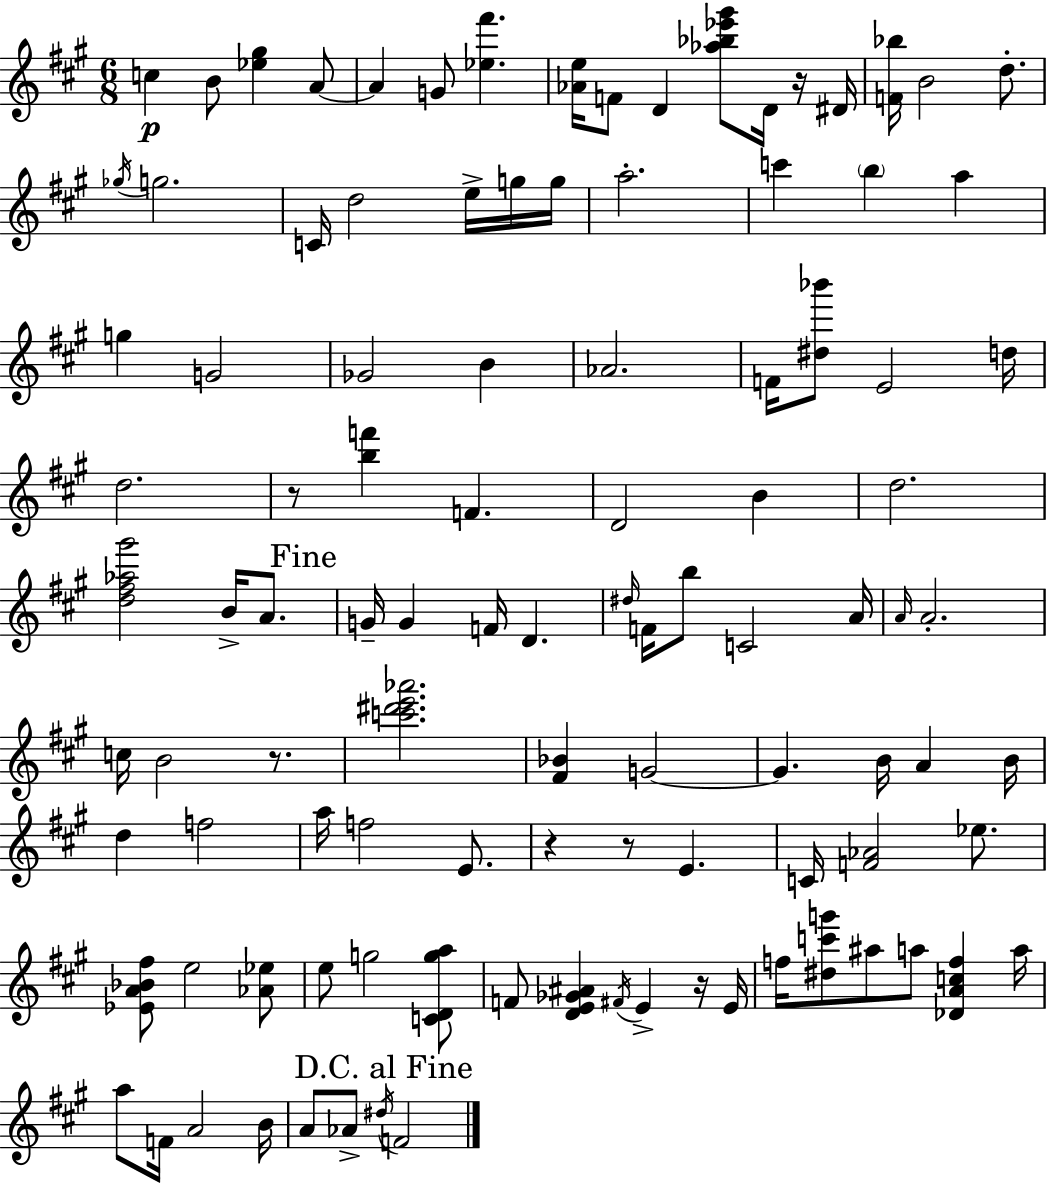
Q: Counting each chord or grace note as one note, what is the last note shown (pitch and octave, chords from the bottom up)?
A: F4